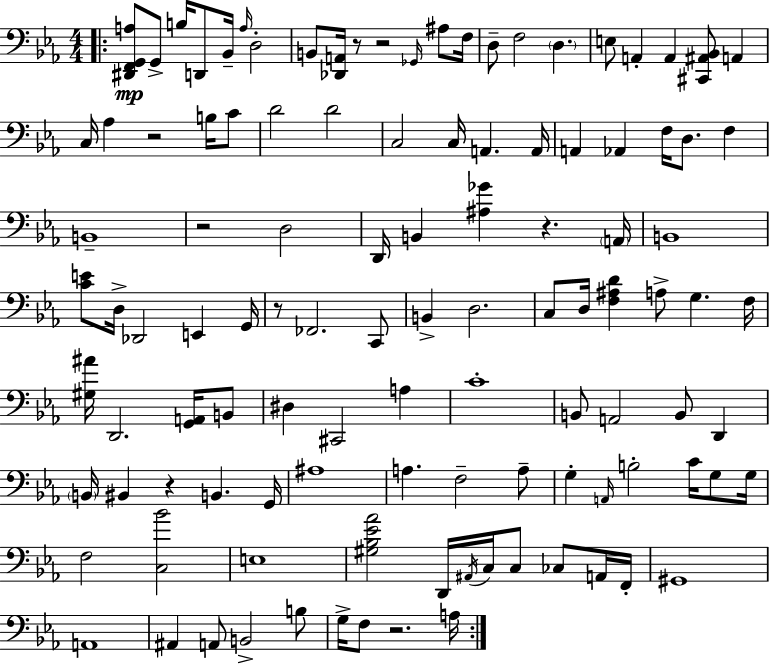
X:1
T:
M:4/4
L:1/8
K:Cm clef=bass
|: !mp![^D,,F,,G,,=A,] !accent!G,, =B,/2 =D,, !tenuto!_B,,/2 {=A,/2} .=D,4 | =B,, [_D,,=A,,]/2 z z4 {_G,,/2} ^A, F,/2 | !tenuto!D, F,4 D,3 | =E, .=A,,2 =A,,2 [^C,,^A,,B,,] =A,,2 |
C,/2 A,2 z4 =B,/2 C | D4 D4 | C,4 C,/2 =A,,3 =A,,/2 | =A,,2 _A,,2 F,/2 D,3/2 F,2 |
!tenuto!=B,,8 | z4 D,4 | D,,/2 =B,,2 [^A,_G]2 z3 =A,,/2 | =B,,8 |
[C=E] !accent!D,/2 _D,,4 =E,,2 G,,/2 | z _F,,6 C,, | !accent!=B,,2 D,6 | C, D,/2 [F,^A,D]2 !accent!=A, G,3 F,/2 |
[^G,^A]/2 D,,6 [=G,,=A,,]/2 =B,, | ^D,2 ^C,,4 =A,2 | .C8 | =B,, =A,,4 =B,, D,,2 |
=B,,/2 ^B,,2 z2 =B,,3 G,,/2 | ^A,8 | =A,3 !tenuto!F,4 !tenuto!=A, | .G,2 {=A,,/2} .=B,4 C/2 G, G,/2 |
F,4 [C,B]4 | =E,8 | [^G,B,EA]4 D,,/2 {/^A,,/2} C,/2 C, _C, =A,,/2 .F,,/2 | ^G,,8 |
=A,,8 | ^A,,2 =A,, !accent!=B,,4 =B, | !accent!G,/2 F, z6 =A,/2 :|